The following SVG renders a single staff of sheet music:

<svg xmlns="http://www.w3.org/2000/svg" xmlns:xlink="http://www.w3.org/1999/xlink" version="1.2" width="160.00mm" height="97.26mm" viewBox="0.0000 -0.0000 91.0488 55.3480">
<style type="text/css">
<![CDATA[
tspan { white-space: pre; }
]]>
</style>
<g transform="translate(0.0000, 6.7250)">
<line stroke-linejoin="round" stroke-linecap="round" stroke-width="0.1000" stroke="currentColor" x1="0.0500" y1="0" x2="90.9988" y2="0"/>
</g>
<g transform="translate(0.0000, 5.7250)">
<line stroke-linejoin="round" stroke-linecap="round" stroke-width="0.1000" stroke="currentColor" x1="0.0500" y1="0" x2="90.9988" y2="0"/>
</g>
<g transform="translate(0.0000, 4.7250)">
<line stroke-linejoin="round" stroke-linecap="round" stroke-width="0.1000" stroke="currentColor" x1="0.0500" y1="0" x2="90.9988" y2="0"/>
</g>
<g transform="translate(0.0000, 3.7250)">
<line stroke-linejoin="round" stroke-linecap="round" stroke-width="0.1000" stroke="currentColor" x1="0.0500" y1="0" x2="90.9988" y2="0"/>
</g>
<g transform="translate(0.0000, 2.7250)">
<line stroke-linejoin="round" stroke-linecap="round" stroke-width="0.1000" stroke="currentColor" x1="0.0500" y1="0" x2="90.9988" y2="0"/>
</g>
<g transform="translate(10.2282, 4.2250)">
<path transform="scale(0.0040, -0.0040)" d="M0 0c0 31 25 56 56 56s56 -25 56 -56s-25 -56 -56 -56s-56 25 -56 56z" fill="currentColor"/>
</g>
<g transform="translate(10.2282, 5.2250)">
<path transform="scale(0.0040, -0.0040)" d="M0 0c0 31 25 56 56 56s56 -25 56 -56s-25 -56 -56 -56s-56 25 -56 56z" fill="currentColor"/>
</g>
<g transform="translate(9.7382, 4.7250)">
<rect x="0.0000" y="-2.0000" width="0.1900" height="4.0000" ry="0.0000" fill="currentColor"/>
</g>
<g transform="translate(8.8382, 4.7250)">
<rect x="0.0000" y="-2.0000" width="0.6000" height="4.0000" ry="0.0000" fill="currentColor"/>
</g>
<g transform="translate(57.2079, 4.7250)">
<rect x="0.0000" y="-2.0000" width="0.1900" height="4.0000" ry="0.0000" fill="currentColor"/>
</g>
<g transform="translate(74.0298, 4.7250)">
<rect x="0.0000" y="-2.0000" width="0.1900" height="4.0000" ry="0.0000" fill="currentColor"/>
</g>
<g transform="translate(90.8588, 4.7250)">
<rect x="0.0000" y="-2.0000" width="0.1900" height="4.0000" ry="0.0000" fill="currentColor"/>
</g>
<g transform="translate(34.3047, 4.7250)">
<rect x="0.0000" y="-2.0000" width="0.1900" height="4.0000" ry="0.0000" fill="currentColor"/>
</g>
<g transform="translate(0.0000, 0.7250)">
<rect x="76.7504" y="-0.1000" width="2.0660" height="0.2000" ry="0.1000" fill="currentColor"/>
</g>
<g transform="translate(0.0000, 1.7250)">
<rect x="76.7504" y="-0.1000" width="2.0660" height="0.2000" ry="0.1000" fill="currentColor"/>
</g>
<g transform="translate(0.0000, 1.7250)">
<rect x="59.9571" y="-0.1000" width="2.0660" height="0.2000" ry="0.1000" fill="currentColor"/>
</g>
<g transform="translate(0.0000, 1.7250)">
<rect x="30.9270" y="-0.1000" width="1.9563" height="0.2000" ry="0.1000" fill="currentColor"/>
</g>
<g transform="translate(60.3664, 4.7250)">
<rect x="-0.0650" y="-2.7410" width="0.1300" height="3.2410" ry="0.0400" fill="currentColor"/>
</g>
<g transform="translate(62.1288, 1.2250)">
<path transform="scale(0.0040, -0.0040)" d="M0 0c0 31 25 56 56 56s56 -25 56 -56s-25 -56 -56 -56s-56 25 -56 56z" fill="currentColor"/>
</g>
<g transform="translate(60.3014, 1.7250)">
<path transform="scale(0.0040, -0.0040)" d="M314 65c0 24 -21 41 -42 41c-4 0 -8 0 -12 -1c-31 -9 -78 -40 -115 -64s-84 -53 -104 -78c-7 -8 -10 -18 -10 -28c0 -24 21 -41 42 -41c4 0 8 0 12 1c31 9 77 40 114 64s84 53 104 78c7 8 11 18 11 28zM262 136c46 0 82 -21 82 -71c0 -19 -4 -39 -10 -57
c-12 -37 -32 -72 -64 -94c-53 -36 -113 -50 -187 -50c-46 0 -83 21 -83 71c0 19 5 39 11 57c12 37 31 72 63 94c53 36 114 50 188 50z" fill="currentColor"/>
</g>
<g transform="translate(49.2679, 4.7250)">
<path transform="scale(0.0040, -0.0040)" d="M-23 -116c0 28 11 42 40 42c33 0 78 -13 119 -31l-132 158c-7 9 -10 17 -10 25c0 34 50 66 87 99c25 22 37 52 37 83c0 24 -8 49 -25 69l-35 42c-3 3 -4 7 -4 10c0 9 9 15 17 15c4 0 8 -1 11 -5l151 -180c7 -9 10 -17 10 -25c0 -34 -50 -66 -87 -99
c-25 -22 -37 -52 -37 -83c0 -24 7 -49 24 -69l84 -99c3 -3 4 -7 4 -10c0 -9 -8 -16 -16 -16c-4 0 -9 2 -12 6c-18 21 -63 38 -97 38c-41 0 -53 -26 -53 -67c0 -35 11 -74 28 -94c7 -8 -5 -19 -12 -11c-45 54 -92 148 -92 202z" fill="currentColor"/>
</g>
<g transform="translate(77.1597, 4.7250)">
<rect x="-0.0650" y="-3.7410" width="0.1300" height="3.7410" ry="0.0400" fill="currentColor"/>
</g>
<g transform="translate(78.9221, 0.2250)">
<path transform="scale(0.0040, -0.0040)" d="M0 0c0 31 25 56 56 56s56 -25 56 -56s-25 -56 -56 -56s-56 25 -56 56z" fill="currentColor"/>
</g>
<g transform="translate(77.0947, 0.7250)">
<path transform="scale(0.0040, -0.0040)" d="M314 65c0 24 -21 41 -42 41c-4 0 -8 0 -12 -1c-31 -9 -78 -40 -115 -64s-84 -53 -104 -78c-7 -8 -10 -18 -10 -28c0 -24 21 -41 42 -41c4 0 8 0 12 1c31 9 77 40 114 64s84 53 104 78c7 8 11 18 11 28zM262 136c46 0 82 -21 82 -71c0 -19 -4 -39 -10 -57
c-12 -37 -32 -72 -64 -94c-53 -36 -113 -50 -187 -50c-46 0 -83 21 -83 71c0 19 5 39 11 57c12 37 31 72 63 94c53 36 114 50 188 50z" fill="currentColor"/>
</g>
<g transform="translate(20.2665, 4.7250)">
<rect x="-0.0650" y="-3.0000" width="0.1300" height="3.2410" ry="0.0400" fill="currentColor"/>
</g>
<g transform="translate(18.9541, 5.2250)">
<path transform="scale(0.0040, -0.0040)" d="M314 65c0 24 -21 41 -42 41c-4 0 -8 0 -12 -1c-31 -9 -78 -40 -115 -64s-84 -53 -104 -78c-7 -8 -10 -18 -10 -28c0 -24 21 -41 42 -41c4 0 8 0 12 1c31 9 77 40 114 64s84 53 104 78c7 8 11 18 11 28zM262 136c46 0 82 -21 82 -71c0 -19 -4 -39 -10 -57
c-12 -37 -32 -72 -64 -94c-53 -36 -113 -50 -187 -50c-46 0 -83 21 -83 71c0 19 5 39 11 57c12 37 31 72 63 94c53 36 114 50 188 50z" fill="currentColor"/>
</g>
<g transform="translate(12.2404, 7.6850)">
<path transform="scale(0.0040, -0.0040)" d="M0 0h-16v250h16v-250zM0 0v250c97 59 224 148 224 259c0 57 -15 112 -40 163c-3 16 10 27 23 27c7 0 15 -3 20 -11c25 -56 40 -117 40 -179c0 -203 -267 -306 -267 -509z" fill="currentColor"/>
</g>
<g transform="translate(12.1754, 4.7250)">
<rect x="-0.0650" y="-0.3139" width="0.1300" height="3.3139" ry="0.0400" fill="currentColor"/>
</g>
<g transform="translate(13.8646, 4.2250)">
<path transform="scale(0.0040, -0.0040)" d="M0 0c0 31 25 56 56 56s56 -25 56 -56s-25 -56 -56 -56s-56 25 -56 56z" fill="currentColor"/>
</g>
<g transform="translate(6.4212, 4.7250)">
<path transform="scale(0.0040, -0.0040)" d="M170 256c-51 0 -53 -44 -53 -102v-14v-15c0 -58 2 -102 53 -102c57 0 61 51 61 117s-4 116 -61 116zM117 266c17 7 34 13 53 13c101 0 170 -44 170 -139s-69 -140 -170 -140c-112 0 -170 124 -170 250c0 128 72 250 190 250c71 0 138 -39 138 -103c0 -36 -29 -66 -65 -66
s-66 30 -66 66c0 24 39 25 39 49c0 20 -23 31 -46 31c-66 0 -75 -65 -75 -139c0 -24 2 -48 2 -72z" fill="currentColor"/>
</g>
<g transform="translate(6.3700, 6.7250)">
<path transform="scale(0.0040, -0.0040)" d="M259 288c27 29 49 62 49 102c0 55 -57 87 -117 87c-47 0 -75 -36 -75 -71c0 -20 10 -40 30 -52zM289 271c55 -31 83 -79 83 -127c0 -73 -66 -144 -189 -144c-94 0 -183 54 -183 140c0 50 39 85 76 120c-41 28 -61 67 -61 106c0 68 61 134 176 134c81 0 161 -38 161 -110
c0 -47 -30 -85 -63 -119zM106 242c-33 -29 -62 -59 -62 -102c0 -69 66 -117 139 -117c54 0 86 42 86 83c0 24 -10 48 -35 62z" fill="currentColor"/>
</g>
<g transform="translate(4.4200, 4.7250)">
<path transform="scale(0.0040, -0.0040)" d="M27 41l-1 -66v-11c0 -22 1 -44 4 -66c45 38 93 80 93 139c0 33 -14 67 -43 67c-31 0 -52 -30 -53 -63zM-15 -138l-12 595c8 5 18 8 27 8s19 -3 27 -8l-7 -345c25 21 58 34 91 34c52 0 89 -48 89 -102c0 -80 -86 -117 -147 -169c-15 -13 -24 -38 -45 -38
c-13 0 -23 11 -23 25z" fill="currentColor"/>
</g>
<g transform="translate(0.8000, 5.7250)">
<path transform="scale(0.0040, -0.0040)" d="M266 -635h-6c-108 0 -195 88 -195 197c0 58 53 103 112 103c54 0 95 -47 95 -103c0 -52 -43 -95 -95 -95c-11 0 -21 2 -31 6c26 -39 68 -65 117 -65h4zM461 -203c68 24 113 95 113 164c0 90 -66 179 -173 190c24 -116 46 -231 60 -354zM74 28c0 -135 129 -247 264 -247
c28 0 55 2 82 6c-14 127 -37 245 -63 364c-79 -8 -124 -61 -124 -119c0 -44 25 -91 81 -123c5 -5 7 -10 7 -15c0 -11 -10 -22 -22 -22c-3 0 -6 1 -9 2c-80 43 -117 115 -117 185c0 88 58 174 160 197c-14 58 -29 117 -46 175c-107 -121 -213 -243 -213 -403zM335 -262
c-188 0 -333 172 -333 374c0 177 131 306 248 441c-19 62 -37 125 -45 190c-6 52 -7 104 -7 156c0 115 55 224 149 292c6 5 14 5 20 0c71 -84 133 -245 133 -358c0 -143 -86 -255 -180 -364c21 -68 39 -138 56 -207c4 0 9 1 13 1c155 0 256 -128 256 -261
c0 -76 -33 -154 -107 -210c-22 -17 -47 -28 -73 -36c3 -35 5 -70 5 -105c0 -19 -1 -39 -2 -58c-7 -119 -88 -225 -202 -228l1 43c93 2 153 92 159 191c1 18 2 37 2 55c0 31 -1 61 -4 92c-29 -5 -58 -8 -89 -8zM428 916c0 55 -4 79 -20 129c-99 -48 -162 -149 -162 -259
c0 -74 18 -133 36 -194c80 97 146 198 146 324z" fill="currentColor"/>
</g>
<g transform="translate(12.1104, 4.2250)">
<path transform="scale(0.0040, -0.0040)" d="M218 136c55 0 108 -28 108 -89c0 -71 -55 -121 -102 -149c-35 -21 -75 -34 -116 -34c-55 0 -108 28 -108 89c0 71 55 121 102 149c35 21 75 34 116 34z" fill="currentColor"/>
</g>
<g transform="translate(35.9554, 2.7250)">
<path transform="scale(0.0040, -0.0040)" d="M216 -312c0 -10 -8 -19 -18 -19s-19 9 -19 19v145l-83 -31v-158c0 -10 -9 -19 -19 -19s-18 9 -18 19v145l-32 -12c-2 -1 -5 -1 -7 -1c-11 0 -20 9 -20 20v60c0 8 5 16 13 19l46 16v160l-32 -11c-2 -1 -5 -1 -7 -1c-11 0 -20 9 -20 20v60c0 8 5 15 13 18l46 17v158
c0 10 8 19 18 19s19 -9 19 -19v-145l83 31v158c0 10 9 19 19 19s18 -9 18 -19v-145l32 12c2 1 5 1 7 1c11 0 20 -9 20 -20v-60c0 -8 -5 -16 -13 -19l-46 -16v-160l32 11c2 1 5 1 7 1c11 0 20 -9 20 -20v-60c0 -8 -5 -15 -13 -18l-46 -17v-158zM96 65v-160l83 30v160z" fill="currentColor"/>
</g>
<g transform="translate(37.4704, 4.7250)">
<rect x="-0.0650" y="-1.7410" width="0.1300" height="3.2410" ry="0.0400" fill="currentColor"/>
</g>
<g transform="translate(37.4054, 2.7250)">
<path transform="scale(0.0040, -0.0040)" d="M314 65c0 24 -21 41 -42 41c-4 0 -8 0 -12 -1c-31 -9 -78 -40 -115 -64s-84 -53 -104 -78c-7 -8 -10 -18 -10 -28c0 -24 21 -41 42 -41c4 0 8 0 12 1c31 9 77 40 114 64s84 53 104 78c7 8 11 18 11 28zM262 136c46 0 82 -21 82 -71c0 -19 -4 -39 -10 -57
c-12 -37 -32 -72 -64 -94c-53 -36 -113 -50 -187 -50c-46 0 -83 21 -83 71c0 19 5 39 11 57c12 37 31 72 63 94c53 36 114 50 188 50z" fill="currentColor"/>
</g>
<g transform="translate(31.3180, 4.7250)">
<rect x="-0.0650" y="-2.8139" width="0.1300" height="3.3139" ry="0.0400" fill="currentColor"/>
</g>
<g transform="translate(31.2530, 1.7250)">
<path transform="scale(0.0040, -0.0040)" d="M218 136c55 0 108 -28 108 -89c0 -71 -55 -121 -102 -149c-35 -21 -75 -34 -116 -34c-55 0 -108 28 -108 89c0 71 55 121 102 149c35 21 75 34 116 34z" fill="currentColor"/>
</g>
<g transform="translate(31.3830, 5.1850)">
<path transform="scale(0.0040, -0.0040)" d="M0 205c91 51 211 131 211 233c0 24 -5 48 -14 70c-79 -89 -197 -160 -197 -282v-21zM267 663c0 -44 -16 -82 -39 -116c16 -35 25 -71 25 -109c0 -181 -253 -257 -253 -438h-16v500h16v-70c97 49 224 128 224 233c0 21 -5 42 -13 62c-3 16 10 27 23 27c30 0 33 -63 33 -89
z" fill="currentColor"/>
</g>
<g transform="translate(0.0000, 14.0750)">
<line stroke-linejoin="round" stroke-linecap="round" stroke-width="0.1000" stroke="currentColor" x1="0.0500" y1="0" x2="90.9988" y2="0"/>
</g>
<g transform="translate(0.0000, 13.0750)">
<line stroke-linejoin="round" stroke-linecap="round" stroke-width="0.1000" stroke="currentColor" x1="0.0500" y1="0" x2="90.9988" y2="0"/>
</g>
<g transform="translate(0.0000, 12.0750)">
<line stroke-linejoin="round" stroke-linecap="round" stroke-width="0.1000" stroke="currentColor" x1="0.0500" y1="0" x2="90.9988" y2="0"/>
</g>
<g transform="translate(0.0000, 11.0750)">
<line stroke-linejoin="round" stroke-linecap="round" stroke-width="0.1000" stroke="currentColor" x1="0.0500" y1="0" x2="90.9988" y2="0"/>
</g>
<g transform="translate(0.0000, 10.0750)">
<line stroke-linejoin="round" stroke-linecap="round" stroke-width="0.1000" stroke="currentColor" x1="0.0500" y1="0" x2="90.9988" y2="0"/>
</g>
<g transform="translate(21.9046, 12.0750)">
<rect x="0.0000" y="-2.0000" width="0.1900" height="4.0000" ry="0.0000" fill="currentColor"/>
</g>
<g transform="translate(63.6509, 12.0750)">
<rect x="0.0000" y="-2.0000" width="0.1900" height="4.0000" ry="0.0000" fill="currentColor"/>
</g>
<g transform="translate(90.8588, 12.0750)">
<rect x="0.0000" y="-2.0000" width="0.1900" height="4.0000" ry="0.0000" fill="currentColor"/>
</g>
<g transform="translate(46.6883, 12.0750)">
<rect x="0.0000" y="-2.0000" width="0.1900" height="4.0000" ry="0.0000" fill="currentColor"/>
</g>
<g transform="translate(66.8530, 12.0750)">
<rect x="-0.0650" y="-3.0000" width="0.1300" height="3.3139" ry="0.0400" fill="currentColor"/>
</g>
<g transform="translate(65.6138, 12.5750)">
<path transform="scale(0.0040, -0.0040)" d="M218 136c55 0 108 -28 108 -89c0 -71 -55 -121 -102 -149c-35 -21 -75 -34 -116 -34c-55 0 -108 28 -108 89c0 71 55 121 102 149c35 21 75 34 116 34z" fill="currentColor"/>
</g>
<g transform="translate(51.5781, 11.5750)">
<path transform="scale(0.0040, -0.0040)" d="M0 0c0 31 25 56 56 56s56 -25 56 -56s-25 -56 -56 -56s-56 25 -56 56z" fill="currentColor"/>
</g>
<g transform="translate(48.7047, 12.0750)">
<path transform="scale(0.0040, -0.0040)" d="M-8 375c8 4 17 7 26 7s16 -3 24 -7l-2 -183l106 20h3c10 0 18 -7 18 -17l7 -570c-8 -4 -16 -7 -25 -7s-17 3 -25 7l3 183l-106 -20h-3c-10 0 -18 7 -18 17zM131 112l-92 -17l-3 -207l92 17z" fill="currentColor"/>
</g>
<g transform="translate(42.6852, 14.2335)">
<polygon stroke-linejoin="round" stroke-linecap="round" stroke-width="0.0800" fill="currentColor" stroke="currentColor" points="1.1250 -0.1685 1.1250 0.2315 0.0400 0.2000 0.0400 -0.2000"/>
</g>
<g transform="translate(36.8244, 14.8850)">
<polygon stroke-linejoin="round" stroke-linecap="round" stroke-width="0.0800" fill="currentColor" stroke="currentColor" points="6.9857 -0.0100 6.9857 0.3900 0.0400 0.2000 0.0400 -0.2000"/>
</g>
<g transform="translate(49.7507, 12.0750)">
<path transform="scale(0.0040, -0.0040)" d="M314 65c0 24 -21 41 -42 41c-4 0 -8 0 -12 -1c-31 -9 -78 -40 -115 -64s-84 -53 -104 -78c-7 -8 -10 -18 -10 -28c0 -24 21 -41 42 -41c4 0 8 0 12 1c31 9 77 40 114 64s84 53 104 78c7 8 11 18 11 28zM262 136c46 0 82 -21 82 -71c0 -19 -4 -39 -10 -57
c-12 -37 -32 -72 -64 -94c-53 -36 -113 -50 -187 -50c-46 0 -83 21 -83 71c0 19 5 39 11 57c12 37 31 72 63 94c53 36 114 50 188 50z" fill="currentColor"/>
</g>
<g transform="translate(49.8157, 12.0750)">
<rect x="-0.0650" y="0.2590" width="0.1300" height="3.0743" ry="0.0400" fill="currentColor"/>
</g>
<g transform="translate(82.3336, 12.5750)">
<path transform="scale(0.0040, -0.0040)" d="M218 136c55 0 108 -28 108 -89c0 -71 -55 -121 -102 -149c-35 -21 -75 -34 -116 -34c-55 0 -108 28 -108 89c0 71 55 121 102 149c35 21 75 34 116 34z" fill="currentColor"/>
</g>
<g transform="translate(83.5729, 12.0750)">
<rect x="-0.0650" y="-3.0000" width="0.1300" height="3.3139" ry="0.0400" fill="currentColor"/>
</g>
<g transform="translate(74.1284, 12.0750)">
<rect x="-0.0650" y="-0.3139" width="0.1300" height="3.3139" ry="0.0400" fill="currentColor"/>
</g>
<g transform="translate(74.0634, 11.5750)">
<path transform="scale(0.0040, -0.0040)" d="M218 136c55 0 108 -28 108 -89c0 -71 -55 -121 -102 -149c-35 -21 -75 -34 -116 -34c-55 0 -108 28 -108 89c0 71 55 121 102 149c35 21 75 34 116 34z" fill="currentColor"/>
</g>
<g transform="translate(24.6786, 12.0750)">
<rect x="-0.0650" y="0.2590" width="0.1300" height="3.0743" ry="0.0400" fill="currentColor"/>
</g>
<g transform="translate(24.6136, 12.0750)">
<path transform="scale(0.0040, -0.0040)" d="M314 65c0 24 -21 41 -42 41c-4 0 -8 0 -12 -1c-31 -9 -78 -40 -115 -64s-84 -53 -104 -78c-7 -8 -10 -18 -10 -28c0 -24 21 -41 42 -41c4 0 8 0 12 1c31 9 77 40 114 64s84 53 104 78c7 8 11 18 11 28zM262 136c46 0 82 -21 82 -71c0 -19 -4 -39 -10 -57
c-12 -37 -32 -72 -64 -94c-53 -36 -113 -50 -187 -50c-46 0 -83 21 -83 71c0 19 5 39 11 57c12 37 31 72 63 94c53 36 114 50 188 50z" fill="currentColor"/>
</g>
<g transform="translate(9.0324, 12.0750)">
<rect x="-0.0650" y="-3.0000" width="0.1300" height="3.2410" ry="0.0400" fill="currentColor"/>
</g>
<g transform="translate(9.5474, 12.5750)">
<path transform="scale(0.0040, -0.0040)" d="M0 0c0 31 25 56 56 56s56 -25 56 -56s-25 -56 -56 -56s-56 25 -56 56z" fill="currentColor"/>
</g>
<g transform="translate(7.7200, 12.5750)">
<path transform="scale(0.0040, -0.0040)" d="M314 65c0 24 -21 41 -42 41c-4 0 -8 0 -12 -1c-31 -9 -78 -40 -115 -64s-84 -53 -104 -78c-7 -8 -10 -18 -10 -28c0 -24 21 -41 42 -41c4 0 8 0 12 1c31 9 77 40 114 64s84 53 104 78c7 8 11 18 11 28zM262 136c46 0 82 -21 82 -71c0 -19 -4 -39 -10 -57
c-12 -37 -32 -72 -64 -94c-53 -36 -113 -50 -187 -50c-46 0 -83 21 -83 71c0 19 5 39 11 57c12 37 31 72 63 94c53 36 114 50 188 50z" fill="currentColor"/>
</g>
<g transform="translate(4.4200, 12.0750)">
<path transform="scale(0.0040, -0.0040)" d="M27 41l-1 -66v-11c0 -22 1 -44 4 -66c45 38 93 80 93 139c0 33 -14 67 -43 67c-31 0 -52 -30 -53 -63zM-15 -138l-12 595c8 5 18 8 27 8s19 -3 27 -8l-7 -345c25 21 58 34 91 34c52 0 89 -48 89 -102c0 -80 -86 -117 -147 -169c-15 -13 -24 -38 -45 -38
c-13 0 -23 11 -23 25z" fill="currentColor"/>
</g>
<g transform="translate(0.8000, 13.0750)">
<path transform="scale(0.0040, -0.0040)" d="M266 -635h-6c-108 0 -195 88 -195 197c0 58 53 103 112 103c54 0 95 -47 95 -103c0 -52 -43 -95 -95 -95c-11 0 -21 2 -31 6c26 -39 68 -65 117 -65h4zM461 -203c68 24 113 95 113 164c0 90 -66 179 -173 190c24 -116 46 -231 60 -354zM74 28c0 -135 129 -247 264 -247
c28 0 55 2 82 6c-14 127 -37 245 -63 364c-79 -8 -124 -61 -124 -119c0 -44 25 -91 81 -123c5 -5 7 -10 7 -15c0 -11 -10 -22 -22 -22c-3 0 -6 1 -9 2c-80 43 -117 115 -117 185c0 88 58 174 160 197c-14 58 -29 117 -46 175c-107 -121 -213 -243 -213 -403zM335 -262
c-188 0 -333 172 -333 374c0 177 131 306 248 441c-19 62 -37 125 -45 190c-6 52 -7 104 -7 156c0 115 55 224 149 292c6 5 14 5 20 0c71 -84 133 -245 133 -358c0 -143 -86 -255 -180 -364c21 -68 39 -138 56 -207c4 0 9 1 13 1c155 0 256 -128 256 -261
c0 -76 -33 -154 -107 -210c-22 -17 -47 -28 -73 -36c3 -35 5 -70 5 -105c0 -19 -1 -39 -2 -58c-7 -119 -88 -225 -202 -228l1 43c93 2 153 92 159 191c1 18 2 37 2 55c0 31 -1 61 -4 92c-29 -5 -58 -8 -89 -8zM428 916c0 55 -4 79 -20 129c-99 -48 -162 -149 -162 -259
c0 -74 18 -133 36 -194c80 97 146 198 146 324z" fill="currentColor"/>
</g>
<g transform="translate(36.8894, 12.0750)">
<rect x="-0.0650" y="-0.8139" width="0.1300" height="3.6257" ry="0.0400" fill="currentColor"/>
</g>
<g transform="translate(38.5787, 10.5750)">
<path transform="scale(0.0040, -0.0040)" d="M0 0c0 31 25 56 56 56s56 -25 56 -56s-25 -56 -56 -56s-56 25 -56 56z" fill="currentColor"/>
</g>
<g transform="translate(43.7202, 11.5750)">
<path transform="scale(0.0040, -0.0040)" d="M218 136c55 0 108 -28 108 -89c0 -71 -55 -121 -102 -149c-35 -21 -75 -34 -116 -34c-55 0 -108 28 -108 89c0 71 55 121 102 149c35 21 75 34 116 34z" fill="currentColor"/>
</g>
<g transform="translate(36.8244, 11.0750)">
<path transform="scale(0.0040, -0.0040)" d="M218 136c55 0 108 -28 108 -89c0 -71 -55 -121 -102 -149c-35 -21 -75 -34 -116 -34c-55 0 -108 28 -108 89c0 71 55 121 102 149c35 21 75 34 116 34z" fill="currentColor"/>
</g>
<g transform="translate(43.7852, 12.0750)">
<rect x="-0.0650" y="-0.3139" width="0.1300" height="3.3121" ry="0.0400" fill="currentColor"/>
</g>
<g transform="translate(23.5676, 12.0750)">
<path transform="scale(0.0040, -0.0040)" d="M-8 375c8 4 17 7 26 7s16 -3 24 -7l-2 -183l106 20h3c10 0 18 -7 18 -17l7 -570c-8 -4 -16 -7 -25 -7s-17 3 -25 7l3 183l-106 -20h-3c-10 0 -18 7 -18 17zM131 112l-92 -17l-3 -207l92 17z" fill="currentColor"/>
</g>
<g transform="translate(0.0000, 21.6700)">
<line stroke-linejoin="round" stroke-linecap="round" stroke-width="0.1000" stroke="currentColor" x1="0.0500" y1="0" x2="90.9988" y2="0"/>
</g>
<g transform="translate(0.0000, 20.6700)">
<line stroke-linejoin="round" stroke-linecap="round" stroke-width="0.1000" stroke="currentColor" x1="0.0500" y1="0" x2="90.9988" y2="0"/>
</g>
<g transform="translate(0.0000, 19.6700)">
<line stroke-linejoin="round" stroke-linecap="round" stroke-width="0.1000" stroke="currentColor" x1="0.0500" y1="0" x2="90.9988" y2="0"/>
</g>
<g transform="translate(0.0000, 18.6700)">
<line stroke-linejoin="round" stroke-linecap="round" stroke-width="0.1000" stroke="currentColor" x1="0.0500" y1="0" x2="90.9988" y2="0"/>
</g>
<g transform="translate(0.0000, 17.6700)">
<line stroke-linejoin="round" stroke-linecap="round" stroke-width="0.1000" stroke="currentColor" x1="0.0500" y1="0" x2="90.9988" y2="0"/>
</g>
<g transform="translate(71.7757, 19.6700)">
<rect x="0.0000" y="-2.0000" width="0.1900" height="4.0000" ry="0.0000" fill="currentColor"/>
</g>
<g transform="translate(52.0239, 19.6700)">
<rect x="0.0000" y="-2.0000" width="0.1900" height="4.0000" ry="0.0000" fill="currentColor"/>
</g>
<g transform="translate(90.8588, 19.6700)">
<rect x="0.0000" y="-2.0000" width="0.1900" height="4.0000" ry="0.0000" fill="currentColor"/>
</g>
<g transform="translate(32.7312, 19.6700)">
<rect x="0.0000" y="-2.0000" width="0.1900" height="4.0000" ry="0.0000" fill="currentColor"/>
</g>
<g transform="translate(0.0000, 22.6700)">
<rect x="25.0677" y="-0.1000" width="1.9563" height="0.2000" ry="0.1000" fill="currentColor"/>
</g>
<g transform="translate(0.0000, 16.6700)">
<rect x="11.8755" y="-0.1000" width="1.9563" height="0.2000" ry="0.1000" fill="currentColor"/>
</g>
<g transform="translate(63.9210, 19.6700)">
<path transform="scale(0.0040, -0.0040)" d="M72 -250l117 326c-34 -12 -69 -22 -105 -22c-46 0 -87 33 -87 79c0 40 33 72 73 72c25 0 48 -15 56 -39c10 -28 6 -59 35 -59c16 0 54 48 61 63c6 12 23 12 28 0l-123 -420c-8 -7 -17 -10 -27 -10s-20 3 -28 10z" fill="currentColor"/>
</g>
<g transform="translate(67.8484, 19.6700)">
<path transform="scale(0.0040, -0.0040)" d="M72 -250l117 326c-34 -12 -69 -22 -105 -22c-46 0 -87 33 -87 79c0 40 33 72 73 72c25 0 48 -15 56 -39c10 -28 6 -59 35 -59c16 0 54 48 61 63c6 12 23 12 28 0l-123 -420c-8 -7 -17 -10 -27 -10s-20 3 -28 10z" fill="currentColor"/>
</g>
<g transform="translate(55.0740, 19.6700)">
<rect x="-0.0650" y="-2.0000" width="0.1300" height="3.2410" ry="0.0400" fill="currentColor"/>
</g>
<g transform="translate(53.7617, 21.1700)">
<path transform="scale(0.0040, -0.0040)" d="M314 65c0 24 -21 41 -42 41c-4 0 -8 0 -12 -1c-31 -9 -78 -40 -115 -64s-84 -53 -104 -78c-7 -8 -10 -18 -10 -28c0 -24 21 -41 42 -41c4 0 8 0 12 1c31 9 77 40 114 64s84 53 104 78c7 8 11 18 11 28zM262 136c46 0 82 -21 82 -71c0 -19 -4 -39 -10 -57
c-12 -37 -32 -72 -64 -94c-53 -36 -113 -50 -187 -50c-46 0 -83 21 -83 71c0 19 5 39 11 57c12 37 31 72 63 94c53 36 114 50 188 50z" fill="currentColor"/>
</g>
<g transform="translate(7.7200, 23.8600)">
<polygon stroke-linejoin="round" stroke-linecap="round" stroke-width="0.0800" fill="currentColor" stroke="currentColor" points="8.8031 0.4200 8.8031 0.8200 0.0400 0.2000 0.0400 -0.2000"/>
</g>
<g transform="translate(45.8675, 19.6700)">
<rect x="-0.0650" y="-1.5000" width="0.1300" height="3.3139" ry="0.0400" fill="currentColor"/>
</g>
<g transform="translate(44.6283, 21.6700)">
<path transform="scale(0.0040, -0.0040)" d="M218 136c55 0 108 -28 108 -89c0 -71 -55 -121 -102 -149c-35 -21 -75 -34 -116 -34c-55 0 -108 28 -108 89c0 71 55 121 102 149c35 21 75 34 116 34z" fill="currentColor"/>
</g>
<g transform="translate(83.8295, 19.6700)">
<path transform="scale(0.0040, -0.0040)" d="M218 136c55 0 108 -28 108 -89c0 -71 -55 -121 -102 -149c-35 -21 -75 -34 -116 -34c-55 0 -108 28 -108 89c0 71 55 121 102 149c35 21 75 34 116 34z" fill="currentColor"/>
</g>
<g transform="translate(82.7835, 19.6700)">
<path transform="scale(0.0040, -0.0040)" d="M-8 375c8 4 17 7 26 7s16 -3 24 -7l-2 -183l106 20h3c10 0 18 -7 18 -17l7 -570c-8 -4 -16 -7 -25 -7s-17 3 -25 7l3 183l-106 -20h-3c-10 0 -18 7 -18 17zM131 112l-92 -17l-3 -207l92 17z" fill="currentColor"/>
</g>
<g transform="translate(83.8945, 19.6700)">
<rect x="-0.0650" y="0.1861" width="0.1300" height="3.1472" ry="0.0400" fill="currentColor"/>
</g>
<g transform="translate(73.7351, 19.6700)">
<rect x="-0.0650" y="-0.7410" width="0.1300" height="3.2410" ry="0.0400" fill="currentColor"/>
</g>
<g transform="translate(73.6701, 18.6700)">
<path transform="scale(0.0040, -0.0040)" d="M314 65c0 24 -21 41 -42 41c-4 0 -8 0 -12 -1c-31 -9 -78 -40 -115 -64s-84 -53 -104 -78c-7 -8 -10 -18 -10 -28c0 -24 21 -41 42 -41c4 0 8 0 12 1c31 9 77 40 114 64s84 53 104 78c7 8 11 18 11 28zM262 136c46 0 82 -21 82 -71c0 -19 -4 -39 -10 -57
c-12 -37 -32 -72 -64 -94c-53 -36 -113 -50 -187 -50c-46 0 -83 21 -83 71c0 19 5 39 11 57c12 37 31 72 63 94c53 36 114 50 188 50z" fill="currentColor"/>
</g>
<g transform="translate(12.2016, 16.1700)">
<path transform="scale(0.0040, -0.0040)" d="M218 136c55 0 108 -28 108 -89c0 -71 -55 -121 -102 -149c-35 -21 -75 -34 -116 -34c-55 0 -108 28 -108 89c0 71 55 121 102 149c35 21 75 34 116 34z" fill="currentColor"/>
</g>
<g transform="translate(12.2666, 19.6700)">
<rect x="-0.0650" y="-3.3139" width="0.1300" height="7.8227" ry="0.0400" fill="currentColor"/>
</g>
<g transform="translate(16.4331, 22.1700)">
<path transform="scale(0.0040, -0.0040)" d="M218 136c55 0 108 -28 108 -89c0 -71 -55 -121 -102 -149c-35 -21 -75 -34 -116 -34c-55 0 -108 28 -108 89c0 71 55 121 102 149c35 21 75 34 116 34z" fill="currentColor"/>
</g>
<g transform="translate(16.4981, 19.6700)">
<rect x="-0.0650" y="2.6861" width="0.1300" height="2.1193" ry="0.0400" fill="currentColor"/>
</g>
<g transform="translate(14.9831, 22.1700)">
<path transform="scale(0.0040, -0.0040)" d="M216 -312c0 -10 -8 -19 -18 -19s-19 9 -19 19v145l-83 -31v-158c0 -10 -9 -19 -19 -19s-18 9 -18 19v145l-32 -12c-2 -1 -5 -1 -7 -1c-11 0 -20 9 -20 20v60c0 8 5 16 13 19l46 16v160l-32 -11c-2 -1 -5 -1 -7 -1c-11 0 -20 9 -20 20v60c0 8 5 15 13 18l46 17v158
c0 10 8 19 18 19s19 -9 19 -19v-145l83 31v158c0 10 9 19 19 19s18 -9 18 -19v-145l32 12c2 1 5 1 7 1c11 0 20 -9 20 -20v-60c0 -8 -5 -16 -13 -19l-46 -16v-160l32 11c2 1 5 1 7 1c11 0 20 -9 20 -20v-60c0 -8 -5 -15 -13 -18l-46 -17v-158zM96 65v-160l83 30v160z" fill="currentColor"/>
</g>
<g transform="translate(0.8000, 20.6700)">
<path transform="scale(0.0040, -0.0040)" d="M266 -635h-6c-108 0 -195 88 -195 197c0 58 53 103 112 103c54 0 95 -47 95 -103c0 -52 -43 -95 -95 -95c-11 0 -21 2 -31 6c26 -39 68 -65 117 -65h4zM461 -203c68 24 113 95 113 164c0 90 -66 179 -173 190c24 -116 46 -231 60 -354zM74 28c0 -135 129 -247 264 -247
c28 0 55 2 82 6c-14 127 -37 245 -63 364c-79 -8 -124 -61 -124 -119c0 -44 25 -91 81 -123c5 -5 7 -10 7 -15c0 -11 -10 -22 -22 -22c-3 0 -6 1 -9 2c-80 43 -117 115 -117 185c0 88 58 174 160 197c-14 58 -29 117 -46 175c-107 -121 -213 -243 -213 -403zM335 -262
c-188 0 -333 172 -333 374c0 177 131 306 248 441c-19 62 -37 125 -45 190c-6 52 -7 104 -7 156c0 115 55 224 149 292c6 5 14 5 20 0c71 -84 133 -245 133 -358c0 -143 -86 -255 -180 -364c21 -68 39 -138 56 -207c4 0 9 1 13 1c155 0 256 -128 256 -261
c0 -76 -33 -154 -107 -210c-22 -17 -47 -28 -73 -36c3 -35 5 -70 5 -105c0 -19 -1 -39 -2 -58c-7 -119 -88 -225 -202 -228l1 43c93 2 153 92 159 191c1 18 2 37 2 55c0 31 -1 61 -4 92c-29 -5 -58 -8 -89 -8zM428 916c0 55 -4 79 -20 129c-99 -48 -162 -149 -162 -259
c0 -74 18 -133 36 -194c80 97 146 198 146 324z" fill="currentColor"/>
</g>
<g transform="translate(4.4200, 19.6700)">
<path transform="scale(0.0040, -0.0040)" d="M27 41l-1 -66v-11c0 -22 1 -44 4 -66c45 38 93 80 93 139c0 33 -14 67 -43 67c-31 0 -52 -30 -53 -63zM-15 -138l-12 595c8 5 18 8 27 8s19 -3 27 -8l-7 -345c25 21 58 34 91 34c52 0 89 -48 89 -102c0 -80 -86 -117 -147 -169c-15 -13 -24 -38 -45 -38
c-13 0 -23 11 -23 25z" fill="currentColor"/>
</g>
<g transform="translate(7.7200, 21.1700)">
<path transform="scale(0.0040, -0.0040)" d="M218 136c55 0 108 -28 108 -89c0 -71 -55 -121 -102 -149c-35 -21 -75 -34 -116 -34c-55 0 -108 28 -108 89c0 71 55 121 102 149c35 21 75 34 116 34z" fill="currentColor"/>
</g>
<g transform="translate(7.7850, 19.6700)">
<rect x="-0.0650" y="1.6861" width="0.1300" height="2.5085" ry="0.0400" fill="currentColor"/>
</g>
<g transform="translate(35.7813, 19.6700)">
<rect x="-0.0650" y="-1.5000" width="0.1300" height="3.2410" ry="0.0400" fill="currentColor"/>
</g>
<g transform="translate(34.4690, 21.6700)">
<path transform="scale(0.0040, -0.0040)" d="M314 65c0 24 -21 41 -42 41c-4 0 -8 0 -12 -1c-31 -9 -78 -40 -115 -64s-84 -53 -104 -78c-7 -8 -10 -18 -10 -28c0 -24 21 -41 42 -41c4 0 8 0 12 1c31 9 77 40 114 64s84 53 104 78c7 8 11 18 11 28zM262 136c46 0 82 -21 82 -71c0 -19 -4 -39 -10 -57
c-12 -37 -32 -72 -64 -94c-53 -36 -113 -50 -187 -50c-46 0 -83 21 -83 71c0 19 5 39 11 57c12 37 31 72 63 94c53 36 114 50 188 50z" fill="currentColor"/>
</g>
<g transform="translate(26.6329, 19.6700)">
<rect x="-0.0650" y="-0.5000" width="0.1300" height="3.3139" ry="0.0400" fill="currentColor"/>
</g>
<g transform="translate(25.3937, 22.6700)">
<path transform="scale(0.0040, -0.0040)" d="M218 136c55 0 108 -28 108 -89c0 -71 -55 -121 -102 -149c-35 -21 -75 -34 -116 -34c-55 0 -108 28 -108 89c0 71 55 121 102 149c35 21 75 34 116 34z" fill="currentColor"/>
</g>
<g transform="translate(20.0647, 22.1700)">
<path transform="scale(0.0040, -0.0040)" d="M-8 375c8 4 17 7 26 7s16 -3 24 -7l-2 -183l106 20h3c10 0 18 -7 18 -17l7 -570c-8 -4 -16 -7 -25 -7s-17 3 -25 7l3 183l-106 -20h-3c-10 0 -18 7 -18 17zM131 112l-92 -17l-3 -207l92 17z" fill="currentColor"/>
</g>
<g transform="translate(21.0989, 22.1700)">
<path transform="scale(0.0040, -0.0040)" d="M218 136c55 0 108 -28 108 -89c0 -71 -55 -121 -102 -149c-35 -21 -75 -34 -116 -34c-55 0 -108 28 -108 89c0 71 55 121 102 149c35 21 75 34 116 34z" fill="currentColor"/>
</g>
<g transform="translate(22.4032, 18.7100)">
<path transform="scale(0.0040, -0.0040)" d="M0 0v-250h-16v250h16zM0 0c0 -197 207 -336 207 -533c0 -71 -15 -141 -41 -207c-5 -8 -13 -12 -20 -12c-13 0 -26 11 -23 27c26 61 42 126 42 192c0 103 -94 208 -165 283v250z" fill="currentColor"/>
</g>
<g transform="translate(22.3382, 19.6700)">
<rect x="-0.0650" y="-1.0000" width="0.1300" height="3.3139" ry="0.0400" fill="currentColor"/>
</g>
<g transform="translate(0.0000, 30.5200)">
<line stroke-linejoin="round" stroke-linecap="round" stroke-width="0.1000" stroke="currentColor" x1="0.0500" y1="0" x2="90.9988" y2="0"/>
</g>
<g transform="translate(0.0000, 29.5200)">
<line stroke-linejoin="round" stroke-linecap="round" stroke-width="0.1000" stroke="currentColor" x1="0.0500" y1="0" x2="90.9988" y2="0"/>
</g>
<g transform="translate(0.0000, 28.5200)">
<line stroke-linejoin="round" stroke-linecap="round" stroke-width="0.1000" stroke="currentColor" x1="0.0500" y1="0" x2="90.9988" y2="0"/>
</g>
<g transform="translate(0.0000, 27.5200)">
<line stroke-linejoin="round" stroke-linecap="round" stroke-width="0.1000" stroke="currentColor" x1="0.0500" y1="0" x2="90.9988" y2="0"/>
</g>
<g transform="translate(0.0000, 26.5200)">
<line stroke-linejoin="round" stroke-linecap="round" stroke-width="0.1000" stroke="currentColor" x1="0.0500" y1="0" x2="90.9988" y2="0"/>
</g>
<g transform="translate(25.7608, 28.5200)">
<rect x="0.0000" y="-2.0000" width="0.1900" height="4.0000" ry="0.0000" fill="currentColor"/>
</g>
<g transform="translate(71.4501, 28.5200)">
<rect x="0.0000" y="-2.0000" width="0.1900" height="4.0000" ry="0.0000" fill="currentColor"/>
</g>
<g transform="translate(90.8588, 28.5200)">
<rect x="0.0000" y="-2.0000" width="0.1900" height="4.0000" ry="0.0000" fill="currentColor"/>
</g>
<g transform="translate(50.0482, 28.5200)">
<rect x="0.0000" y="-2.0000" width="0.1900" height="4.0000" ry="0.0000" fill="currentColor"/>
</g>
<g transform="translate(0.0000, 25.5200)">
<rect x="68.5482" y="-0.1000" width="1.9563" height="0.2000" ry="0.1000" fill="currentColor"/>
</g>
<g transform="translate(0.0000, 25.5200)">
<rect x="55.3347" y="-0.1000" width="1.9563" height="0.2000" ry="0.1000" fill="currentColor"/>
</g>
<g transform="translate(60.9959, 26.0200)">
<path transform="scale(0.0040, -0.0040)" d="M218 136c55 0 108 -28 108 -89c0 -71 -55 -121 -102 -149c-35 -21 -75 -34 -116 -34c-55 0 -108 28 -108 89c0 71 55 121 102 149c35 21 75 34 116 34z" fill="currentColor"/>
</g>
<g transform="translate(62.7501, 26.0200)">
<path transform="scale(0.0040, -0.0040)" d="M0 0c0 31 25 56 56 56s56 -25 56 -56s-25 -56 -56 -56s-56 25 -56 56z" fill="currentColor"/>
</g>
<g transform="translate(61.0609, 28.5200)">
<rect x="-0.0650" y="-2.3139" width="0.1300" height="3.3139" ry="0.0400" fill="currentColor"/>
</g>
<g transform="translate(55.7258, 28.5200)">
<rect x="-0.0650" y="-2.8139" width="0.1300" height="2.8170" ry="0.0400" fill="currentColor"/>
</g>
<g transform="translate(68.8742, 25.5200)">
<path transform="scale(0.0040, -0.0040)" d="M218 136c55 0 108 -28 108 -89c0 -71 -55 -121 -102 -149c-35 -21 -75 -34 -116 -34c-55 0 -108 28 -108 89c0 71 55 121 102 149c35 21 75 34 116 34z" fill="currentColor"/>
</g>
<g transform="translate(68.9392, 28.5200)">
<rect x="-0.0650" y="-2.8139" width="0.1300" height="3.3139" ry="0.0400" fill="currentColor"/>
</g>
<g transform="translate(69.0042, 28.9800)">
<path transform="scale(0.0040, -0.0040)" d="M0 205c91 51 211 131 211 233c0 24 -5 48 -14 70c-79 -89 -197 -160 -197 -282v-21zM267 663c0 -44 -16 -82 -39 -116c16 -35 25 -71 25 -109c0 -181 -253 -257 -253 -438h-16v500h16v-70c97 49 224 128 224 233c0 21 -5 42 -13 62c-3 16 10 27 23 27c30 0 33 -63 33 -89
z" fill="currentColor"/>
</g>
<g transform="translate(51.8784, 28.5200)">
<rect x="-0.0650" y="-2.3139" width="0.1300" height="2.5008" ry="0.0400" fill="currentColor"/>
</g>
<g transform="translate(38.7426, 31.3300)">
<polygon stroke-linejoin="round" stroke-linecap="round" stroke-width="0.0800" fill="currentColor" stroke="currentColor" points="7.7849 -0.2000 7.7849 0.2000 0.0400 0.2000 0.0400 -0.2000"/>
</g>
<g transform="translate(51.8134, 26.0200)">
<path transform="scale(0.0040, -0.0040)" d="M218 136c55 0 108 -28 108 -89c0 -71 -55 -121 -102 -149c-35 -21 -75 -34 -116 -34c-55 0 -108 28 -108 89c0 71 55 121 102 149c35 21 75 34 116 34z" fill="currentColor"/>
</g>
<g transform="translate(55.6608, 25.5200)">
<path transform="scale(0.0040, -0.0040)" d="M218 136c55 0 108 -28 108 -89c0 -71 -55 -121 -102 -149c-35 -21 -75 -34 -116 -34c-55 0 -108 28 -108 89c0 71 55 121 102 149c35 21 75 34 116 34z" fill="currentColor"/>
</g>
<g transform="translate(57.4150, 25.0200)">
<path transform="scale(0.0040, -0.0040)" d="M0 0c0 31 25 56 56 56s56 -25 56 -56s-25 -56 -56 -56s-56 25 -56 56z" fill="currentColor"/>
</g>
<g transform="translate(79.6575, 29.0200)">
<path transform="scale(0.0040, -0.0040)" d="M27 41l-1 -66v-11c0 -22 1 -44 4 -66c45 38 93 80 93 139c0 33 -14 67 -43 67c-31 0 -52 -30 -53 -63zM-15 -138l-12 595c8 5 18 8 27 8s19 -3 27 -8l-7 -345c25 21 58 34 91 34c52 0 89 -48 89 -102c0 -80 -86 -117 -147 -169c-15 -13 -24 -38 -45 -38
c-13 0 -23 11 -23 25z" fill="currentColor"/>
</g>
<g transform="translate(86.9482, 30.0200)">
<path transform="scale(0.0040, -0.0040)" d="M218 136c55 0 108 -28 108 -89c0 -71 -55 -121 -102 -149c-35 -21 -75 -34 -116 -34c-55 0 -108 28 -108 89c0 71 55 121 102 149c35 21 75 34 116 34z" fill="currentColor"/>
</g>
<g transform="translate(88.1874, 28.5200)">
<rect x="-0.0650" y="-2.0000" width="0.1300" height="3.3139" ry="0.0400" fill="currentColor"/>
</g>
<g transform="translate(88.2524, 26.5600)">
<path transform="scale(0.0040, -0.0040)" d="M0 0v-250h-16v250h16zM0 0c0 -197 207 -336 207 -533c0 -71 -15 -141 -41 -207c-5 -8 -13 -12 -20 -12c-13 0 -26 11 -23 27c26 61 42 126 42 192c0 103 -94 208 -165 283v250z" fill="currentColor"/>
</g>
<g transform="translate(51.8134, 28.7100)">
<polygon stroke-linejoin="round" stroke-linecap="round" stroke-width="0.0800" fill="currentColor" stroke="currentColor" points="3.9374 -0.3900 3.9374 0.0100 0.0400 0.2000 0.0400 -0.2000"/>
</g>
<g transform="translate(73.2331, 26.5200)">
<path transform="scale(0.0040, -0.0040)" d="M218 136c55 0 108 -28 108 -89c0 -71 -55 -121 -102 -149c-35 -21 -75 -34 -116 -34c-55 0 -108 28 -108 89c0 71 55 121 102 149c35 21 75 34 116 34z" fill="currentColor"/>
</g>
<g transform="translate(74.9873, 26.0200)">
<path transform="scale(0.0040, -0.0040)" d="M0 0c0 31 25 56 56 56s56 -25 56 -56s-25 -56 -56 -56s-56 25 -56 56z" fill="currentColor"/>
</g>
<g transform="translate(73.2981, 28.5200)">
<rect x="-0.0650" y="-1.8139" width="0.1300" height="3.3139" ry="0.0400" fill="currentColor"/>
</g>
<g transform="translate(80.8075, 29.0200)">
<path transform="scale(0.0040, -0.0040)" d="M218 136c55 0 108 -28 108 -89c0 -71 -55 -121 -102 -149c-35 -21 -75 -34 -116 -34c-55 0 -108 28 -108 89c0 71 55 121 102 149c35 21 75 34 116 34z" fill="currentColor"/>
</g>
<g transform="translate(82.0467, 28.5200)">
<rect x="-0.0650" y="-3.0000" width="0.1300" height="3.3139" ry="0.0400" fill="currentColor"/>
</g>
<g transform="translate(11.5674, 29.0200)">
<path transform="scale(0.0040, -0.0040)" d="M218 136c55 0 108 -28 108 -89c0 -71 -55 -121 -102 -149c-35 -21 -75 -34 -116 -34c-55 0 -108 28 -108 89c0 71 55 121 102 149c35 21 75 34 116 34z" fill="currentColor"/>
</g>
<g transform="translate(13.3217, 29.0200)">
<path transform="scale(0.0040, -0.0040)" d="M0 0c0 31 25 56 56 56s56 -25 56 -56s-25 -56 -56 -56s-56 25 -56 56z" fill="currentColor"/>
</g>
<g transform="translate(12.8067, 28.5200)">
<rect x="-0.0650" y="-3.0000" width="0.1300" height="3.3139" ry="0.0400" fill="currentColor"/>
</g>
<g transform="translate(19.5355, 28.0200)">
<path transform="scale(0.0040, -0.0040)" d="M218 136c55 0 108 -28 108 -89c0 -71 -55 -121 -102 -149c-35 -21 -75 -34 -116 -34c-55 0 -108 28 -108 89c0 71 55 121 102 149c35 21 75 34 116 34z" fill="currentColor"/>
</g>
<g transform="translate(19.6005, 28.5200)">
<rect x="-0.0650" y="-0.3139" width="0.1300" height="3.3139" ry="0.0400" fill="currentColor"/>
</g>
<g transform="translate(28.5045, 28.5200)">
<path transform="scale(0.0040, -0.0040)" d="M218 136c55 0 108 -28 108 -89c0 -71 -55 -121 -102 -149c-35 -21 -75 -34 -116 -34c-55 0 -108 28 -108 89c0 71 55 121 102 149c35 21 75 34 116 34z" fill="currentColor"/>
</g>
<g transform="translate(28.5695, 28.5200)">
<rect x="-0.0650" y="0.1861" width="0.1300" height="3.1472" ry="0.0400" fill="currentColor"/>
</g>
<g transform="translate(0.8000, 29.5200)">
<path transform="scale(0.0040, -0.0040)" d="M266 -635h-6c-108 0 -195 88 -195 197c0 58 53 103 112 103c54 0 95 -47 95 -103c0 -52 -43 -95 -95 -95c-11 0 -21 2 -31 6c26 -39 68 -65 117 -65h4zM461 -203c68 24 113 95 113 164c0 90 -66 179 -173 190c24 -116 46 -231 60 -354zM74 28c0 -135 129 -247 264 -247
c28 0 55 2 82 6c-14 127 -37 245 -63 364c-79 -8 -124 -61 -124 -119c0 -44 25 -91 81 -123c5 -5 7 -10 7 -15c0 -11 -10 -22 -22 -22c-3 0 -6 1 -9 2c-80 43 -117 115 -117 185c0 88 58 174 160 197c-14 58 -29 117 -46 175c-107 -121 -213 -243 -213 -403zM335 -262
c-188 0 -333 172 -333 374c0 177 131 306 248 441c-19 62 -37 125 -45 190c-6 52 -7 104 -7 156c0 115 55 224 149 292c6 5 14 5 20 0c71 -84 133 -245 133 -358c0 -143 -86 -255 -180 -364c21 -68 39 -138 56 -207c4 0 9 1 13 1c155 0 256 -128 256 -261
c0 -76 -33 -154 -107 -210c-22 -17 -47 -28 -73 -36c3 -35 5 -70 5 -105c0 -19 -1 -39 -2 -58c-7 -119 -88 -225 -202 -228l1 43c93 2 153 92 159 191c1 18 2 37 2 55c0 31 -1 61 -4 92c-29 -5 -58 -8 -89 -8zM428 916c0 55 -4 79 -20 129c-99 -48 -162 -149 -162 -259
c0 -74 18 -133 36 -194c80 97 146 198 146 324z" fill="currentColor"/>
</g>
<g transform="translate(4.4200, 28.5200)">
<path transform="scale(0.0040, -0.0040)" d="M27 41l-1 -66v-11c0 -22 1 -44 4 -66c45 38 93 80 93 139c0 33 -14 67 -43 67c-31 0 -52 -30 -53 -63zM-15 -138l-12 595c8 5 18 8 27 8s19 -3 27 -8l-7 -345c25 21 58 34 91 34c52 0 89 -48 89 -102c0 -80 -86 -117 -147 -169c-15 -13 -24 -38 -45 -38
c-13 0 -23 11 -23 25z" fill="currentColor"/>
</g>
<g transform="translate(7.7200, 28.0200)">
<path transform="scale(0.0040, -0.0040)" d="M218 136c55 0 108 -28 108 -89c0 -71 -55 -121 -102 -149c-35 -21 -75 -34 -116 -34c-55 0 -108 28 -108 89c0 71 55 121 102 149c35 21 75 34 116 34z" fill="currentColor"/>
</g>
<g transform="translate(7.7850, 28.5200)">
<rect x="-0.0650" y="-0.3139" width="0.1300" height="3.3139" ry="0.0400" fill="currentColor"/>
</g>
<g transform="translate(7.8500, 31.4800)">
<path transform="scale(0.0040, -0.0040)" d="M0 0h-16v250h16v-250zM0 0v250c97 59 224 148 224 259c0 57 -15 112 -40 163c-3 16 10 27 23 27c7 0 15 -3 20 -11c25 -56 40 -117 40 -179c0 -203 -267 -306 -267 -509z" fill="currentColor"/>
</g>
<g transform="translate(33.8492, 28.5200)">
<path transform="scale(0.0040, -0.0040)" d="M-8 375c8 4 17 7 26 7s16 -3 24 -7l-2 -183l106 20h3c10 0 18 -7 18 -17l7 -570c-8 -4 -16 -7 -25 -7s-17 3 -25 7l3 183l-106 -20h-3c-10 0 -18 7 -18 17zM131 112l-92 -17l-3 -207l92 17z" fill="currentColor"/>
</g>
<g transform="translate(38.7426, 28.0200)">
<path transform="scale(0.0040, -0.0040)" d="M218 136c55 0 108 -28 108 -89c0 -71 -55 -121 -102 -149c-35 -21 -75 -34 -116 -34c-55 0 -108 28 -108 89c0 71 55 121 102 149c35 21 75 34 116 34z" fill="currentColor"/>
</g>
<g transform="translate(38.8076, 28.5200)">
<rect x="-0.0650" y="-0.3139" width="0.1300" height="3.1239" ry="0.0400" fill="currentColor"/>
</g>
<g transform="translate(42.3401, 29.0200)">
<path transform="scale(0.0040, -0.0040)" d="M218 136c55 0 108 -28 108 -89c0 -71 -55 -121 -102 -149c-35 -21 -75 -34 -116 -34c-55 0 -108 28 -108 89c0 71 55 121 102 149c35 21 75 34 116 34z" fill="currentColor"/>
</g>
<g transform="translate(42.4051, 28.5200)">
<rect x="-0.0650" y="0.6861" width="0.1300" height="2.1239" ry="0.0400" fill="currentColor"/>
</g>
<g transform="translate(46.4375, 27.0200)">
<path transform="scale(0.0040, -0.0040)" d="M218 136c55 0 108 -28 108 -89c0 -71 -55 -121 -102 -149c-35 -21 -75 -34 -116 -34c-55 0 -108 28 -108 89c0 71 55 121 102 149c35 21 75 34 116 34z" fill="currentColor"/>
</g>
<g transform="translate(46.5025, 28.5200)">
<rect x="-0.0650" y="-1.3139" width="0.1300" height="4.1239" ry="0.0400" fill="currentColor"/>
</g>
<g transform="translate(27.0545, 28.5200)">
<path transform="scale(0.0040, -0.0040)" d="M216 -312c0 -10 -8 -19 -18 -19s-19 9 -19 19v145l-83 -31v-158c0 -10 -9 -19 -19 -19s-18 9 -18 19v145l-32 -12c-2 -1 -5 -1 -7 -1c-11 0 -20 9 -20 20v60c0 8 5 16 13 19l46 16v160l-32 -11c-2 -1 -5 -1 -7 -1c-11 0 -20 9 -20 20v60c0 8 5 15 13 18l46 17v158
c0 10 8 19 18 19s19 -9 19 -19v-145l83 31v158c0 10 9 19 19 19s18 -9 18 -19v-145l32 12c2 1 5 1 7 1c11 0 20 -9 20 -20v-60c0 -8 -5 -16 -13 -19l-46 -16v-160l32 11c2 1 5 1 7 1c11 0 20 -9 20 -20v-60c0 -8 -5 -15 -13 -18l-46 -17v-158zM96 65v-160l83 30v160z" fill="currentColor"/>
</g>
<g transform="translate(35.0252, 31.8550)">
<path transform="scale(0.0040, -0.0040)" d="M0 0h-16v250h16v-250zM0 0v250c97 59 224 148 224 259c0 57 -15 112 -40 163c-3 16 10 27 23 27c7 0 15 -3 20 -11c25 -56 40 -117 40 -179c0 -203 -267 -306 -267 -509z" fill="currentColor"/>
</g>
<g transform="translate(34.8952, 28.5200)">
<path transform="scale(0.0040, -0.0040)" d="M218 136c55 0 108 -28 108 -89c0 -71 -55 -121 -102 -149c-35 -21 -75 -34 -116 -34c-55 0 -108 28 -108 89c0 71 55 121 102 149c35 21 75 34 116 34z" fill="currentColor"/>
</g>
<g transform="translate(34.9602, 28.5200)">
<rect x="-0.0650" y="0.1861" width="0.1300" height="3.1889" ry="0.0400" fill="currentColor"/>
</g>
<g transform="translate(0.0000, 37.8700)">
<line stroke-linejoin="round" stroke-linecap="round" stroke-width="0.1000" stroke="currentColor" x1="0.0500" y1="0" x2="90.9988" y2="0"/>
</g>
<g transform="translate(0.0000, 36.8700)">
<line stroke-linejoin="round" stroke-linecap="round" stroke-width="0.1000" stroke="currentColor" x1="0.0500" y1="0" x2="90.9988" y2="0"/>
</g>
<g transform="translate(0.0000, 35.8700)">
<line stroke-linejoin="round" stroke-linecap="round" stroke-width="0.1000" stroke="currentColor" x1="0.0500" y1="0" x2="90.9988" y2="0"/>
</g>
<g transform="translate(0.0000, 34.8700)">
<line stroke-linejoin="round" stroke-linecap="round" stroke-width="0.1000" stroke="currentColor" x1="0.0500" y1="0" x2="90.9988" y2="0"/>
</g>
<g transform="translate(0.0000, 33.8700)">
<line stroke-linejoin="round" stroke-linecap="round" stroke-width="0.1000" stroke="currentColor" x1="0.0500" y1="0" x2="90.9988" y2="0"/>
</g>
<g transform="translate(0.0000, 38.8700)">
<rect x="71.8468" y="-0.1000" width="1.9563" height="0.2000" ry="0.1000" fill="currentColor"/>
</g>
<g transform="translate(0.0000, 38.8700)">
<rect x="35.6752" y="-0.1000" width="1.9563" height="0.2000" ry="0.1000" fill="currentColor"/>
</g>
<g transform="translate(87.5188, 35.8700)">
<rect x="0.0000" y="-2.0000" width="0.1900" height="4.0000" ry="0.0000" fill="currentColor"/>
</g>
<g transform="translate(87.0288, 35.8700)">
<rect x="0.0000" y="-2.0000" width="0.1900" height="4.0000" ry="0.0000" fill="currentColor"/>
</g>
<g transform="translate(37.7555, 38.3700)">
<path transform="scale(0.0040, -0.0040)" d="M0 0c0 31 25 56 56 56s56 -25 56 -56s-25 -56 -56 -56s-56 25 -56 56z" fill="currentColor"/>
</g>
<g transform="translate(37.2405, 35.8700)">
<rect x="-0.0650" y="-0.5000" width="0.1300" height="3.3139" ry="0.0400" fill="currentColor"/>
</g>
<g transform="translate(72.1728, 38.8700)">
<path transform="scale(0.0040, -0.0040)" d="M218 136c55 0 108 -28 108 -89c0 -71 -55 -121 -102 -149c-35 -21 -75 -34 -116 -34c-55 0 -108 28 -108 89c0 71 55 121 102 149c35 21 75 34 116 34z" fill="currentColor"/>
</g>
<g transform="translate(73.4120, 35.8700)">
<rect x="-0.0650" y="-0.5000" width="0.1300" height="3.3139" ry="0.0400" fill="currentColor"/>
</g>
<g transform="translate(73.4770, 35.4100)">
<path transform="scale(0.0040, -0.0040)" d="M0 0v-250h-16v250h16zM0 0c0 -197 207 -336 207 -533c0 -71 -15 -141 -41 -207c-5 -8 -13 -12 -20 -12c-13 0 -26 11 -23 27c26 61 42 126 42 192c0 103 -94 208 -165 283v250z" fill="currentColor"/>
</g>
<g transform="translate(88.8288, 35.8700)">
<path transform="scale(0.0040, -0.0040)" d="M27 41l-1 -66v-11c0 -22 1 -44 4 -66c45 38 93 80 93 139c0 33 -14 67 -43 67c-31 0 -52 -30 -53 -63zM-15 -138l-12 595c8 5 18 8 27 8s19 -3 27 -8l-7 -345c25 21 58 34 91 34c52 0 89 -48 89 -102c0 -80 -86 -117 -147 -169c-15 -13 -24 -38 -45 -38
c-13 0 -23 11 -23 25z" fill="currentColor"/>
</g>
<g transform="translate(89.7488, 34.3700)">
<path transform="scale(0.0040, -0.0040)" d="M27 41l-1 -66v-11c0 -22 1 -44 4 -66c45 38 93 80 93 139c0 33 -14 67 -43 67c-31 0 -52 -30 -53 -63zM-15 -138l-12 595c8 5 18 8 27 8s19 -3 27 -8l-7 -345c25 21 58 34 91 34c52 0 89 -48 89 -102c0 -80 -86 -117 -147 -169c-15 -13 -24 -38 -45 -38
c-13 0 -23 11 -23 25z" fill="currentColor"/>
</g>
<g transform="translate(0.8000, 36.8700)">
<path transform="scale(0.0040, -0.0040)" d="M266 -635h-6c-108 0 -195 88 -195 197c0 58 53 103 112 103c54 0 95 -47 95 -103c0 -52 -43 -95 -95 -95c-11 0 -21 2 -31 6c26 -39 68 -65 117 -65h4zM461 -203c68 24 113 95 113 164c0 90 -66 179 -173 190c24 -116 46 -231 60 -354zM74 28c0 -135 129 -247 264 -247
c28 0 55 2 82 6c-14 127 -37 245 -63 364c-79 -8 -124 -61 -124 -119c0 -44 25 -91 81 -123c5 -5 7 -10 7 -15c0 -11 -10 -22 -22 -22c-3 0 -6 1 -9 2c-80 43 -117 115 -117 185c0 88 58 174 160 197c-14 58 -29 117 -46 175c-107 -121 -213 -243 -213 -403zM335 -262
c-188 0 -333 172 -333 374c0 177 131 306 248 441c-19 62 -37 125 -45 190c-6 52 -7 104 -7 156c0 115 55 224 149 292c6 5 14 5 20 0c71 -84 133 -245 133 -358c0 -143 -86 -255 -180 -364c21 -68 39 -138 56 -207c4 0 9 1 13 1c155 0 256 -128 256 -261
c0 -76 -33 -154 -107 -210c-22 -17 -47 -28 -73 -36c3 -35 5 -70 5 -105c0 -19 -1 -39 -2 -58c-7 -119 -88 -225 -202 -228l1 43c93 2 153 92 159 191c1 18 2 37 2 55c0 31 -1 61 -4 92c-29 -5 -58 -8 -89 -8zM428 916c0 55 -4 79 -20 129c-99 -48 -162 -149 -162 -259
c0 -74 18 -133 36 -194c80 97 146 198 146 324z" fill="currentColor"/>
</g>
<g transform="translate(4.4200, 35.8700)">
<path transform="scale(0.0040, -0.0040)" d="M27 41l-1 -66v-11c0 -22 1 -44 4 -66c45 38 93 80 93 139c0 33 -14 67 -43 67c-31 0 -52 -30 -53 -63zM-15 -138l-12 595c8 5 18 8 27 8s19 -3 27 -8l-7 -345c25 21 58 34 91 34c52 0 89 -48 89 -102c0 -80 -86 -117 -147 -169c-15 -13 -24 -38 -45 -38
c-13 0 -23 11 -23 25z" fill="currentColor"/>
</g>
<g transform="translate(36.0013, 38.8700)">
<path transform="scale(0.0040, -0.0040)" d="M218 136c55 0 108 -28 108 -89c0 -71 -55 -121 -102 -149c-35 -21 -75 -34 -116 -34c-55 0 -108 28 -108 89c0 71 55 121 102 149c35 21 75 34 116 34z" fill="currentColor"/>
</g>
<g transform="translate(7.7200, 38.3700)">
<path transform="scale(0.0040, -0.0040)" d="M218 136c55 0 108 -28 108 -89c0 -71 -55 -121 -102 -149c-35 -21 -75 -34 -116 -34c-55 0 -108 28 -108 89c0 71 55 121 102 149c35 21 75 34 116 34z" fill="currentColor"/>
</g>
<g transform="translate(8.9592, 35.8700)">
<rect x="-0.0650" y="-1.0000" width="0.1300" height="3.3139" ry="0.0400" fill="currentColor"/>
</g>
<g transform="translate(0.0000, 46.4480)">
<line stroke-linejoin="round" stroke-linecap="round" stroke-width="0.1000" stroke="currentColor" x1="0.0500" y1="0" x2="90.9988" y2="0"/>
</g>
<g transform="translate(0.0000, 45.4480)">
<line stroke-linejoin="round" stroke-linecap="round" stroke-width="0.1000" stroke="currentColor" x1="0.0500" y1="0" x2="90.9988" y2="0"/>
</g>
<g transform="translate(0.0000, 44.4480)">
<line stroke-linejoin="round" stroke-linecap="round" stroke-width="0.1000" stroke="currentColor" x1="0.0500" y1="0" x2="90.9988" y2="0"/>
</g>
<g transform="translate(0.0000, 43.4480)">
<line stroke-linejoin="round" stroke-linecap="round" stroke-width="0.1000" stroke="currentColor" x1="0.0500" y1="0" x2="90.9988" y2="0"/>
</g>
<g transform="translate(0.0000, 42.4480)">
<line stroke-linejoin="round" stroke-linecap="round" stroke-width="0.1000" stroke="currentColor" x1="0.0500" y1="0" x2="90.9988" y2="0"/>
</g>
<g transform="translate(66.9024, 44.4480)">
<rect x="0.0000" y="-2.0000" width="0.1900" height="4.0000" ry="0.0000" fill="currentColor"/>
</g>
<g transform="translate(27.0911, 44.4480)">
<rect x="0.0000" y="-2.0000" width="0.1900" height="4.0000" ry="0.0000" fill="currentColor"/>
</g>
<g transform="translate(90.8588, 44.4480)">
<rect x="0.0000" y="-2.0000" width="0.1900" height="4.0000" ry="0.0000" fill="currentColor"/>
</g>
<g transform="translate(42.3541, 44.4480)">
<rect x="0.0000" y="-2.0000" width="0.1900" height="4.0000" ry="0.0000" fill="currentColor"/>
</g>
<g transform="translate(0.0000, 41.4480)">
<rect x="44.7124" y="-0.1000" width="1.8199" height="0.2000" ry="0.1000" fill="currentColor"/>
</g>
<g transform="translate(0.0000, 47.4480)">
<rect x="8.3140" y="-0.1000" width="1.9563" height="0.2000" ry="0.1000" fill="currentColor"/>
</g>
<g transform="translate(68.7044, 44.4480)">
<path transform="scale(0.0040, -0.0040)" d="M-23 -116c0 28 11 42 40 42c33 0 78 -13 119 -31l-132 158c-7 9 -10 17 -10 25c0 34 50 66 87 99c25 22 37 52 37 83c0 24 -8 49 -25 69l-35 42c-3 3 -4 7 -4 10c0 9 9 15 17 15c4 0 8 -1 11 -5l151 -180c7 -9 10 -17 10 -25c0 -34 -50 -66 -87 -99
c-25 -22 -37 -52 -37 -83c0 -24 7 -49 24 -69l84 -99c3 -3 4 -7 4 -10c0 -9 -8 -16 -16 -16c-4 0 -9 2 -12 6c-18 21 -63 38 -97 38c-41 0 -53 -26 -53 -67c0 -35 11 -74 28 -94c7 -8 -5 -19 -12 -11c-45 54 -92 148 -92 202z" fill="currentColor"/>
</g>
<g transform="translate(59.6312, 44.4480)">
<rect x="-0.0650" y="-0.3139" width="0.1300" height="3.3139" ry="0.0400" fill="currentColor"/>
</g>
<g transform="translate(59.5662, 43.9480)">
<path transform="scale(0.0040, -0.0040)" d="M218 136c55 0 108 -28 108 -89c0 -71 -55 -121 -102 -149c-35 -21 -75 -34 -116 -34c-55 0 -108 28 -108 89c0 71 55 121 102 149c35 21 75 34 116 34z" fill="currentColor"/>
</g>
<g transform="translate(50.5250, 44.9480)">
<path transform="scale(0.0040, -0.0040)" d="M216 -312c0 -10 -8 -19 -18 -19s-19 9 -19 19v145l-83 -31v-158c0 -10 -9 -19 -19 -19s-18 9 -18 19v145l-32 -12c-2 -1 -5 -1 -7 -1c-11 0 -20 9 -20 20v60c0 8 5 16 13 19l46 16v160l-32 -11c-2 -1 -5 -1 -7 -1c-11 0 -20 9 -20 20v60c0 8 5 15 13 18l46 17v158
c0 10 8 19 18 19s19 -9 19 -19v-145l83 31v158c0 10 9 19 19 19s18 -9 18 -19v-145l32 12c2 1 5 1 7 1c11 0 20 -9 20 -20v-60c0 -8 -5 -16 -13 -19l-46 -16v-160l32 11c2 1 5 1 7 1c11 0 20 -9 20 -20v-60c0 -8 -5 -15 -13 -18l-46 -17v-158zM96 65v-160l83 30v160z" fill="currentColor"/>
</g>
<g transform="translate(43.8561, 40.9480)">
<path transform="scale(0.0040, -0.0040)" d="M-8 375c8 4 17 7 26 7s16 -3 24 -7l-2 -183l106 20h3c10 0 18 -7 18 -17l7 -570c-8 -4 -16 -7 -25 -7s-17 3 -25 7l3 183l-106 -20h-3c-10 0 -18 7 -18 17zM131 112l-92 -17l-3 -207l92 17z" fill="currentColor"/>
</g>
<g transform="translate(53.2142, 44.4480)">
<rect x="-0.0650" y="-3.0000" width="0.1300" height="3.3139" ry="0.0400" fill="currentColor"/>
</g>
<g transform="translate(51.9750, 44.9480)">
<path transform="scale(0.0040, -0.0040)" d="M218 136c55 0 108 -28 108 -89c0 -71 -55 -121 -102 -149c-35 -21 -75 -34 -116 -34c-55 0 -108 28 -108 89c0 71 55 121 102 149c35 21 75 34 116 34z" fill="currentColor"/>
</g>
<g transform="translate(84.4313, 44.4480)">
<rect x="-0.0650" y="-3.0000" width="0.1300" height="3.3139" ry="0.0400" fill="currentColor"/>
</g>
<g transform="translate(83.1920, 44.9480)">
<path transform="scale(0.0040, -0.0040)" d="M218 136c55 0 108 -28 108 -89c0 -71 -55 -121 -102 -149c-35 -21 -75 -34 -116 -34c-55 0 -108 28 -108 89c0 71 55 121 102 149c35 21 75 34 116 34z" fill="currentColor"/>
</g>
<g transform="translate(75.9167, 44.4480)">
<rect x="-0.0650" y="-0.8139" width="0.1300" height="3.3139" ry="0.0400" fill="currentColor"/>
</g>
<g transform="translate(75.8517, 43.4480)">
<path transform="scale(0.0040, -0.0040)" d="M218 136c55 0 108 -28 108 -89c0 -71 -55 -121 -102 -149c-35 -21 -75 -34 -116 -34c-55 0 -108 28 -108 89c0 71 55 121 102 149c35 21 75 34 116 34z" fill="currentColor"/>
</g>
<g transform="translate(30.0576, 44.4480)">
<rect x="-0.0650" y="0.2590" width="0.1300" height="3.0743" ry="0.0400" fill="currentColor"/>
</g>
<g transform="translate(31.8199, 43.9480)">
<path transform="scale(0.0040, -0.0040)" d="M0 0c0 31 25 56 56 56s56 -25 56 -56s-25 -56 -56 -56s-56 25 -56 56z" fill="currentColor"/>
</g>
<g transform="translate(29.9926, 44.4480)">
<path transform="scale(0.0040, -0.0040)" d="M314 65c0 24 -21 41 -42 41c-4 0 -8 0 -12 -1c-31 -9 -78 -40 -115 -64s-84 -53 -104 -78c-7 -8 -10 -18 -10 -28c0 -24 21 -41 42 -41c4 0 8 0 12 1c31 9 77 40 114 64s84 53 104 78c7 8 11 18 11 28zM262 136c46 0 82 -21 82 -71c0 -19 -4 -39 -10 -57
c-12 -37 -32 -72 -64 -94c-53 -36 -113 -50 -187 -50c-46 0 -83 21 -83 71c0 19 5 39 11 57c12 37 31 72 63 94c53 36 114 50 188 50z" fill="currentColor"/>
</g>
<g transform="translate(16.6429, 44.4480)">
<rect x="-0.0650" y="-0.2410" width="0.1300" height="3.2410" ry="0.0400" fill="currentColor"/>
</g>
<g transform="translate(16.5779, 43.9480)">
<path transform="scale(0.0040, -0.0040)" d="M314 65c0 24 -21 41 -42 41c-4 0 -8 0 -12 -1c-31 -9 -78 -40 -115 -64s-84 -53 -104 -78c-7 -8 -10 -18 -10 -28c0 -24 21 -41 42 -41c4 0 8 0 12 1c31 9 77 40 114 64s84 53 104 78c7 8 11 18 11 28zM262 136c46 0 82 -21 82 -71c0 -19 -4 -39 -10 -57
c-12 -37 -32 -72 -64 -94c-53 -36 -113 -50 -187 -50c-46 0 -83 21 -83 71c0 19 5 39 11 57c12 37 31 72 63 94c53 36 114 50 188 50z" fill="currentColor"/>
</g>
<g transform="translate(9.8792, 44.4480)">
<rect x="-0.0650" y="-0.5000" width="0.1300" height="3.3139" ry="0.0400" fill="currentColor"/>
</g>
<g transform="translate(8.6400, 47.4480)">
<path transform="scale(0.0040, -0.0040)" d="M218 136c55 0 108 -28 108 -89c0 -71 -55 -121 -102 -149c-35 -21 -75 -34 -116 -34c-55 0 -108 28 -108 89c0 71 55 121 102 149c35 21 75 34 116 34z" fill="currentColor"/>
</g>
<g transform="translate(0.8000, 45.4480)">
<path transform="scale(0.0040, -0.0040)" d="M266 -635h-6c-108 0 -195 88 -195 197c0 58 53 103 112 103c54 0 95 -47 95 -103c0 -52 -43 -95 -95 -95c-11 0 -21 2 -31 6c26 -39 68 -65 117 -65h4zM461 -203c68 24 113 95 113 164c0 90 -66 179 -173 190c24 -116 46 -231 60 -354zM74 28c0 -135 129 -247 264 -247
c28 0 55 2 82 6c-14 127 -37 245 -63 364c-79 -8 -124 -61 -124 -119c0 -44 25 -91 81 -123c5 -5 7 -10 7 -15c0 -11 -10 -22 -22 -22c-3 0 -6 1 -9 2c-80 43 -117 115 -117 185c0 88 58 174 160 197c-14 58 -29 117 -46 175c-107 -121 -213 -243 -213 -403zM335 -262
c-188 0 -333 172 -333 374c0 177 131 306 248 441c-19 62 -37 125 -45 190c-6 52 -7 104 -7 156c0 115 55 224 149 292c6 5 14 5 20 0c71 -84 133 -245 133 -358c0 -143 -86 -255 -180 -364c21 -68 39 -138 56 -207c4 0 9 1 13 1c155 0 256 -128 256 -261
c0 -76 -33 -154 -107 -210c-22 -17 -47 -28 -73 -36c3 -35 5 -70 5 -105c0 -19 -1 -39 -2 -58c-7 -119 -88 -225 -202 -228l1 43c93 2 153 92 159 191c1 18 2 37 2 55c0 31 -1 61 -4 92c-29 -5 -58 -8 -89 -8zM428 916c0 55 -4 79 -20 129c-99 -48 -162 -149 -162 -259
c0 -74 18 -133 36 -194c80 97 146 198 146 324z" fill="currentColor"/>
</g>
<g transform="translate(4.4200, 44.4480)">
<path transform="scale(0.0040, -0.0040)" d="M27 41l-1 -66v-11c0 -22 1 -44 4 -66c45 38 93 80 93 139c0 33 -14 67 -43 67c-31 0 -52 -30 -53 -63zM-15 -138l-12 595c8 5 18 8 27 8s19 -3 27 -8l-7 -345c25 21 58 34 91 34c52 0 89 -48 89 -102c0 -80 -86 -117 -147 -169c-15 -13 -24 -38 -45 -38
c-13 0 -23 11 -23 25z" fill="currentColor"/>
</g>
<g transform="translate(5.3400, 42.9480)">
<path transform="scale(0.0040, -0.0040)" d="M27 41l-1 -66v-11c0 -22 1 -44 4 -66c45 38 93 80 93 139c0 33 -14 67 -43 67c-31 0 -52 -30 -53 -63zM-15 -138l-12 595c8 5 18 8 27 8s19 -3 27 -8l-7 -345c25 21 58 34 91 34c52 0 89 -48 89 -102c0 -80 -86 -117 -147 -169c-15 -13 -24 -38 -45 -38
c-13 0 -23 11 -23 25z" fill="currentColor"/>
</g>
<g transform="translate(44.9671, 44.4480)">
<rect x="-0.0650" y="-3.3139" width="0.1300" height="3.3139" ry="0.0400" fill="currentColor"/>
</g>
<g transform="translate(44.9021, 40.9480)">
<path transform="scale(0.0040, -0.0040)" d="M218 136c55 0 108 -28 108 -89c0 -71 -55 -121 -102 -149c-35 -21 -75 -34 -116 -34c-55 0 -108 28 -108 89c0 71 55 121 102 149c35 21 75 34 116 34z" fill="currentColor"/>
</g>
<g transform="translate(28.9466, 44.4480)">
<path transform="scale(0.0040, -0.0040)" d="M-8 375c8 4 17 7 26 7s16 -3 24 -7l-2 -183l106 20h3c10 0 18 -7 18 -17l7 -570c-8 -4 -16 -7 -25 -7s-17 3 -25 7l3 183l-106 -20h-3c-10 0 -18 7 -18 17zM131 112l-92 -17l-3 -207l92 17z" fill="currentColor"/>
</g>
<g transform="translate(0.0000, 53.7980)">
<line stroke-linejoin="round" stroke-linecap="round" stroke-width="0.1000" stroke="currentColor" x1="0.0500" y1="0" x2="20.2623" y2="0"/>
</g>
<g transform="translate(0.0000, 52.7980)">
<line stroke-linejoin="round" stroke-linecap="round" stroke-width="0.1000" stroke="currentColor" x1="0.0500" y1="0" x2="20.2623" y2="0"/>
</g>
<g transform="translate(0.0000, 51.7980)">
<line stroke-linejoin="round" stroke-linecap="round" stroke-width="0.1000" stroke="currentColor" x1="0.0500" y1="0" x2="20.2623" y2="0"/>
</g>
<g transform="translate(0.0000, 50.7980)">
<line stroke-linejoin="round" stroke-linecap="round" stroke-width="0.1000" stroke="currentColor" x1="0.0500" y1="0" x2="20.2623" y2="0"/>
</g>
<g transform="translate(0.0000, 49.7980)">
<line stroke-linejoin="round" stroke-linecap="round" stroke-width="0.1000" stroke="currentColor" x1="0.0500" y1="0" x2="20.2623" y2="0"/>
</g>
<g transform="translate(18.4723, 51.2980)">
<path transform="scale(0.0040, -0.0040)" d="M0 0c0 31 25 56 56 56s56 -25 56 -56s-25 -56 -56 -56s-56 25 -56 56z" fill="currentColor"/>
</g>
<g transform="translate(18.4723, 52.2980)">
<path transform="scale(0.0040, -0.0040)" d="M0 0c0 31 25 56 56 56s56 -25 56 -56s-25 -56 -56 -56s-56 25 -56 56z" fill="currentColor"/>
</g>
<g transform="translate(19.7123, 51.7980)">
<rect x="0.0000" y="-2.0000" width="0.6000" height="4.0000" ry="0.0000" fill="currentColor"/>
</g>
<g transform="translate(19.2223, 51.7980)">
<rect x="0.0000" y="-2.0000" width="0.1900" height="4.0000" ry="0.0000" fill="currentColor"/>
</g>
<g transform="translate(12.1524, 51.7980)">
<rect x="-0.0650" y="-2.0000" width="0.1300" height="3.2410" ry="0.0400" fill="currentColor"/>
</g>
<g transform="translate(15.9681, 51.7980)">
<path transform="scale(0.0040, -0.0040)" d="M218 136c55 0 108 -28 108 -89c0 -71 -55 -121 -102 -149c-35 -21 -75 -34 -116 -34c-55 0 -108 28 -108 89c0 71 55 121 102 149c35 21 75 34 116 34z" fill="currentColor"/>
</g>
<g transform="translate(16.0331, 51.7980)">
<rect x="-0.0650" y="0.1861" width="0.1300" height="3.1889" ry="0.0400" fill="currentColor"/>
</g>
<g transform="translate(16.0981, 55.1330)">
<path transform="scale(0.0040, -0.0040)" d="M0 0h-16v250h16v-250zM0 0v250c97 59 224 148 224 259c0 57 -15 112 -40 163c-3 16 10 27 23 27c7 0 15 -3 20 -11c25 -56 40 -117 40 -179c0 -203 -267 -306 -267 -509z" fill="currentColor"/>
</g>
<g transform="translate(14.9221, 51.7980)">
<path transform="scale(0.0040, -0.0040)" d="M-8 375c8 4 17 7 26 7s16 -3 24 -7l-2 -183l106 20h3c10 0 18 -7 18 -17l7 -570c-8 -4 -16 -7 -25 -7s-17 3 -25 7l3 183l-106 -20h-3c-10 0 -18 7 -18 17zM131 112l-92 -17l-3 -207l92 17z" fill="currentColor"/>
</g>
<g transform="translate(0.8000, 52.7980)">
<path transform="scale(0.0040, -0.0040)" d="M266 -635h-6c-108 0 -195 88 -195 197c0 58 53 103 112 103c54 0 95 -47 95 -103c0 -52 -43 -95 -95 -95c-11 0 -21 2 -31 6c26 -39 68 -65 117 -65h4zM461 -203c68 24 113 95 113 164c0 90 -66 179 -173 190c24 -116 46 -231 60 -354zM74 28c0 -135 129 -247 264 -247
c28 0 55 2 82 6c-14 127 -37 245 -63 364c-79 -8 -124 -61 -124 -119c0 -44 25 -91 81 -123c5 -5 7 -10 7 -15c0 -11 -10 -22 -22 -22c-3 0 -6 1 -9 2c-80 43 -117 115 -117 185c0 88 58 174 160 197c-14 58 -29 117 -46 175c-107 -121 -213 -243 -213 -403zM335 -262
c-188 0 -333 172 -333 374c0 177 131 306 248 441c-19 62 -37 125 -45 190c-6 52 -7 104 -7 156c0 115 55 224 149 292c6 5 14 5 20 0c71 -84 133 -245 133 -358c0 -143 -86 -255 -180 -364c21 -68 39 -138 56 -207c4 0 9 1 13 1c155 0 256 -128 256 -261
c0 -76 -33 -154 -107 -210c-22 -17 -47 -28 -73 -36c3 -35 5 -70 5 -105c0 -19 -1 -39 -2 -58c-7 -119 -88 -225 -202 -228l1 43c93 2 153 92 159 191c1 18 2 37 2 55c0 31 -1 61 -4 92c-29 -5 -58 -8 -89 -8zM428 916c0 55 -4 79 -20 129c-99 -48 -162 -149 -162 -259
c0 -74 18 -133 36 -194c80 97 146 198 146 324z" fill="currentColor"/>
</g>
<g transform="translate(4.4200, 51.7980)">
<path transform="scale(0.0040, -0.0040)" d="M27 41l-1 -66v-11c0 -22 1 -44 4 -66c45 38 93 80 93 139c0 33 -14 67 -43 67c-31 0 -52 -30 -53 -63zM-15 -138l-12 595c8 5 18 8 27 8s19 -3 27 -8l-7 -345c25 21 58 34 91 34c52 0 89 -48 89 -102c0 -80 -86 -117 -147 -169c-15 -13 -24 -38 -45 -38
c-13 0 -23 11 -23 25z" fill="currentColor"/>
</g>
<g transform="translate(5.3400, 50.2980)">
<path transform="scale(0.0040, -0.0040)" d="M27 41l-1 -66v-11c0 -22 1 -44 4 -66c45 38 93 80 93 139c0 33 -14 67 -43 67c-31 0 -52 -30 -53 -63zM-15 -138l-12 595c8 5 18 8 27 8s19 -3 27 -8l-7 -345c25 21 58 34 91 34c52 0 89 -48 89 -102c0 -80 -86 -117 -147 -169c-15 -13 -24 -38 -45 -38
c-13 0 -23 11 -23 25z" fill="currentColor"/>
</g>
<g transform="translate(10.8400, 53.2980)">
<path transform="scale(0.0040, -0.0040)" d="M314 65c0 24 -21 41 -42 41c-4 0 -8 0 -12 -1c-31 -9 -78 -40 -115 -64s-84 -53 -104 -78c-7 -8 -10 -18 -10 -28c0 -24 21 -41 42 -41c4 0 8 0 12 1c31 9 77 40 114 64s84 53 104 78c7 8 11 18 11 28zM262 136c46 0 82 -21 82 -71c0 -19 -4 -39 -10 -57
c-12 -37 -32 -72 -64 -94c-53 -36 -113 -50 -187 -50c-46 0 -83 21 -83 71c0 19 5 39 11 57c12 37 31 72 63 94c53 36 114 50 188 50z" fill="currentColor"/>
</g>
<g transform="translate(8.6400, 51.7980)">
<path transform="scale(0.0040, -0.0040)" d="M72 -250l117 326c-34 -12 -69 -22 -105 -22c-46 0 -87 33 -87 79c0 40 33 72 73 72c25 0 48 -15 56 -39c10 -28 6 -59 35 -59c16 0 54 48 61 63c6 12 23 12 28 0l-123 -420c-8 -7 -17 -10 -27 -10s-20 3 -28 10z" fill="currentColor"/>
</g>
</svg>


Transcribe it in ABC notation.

X:1
T:
M:6/8
L:1/8
K:F
|: c3/2 A4 a/2 | ^f4 z2 | a6 | c'6 |
A6 | =B4 d3/2 c/2 | =B6 | A2 c2 A2 |
F b ^D =D C2 | E4 E2 | F4 z z | d4 =B2 |
c A3 c2 | ^B2 =B c A e | g a3/2 g3 a/2 | f3 _A2 F |
D2 C3 C ||
K:Bb
C2 c4 | =B6 | =b2 ^A2 c2 | z2 d2 A2 |
z F4 =B :|